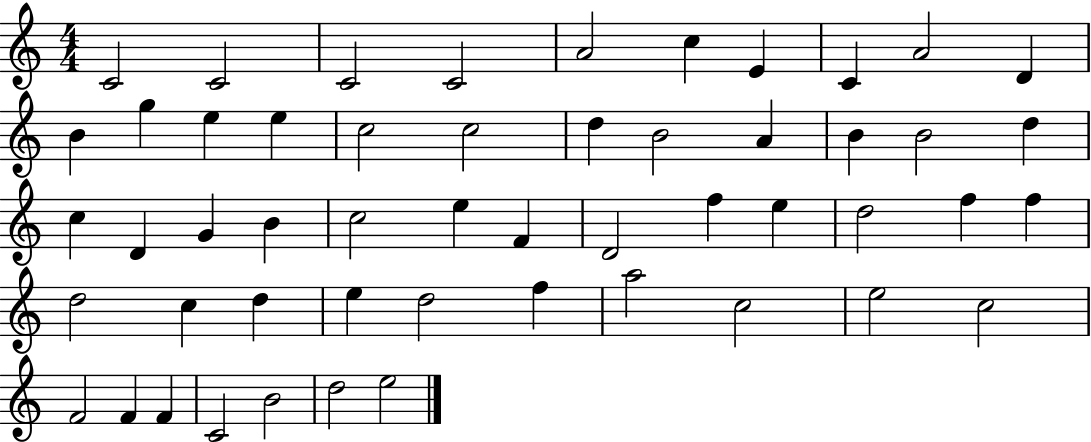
{
  \clef treble
  \numericTimeSignature
  \time 4/4
  \key c \major
  c'2 c'2 | c'2 c'2 | a'2 c''4 e'4 | c'4 a'2 d'4 | \break b'4 g''4 e''4 e''4 | c''2 c''2 | d''4 b'2 a'4 | b'4 b'2 d''4 | \break c''4 d'4 g'4 b'4 | c''2 e''4 f'4 | d'2 f''4 e''4 | d''2 f''4 f''4 | \break d''2 c''4 d''4 | e''4 d''2 f''4 | a''2 c''2 | e''2 c''2 | \break f'2 f'4 f'4 | c'2 b'2 | d''2 e''2 | \bar "|."
}